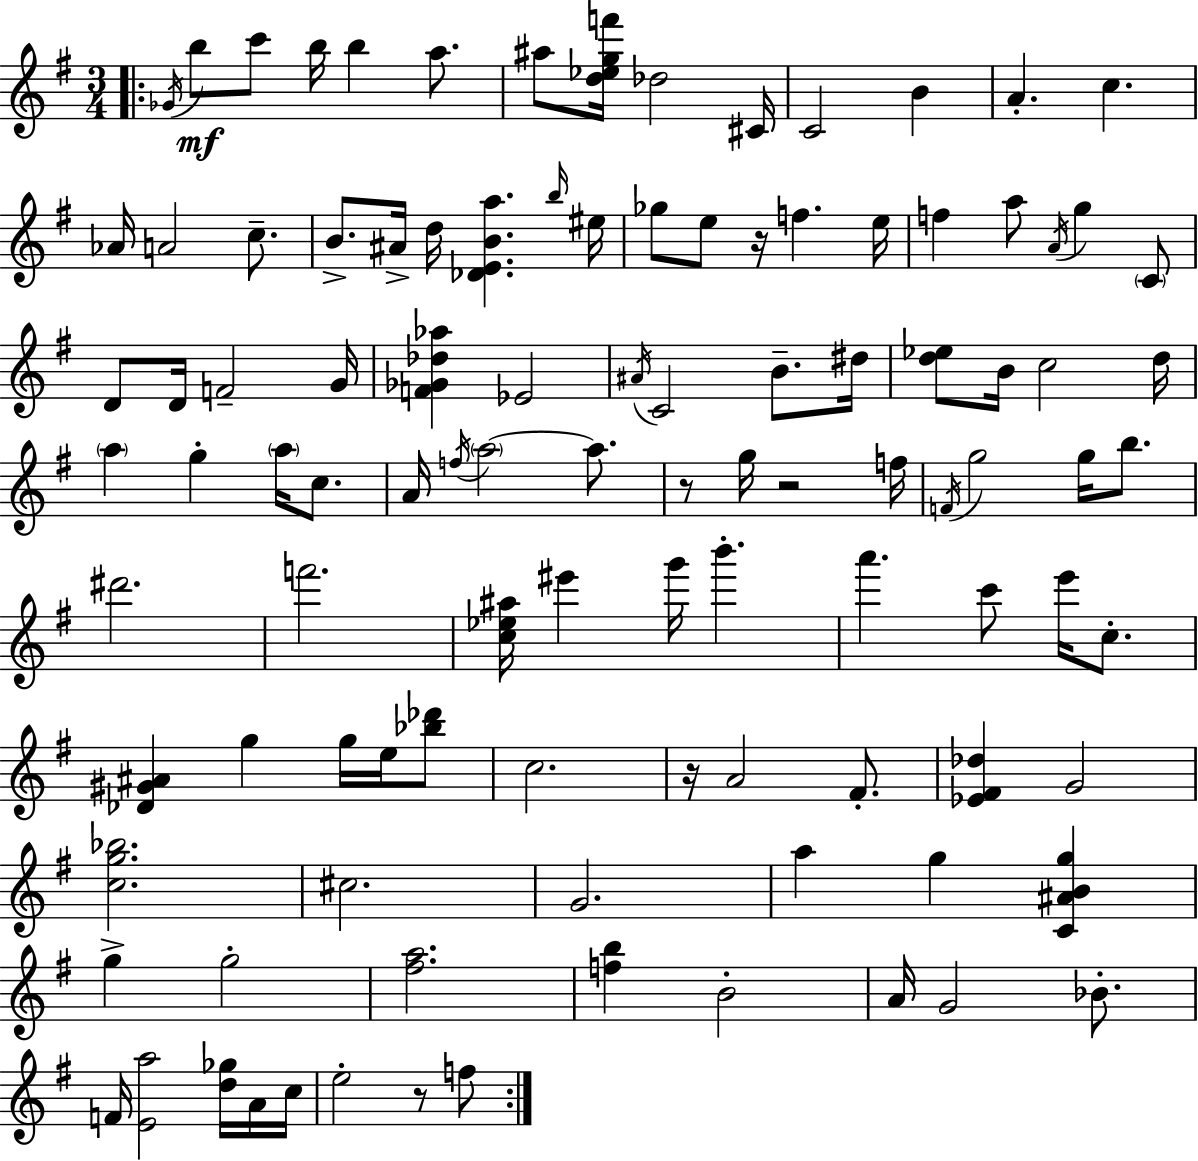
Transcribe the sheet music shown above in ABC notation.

X:1
T:
M:3/4
L:1/8
K:G
|: {/_G/2} !mf!b c' b/2 b2 a3/2 | ^a [d_eg=f']/2 _d4 ^C/2 | C4 B2 | .A3 c3 |
_A/2 =A4 !tenuto!c3/2 | !accent!B3/2 !accent!^A/2 d/2 [_DEB=a]3 {b/2} ^e/2 | _g e z/2 =f3 e/2 | =f2 a {/A/2} g2 C |
D D/2 !tenuto!=F4 G/2 | [=F_G_d_a]2 _E4 | {/^A/2} C4 !tenuto!B3/2 ^d/2 | [d_e] B/2 c4 d/2 |
a2 .g2 a/2 c3/2 | A/2 {/=f/2} a4- a3/2 | z g/2 z4 =f/2 | {/=F/2} g4 g/2 b3/2 |
^d'6 | =f'6 | [c_e^a]/2 ^e'2 g'/2 .b'3 | a'3 c' e'/2 .c3/2 |
[_D^G^A]2 =g2 =g/2 e/2 [_b_d'] | c6 | z/2 A4 .F3/2 | [_EF_d]2 G4 |
[cg_b]6 | ^c6 | G6 | a2 g2 [C^ABg]2 |
!accent!g2 .g4 | [fa]6 | [=fb]2 .B4 | A/2 G4 ._B3/2 |
=F/2 [Ea]4 [d_g]/2 A/2 c/2 | .e4 z =f :|